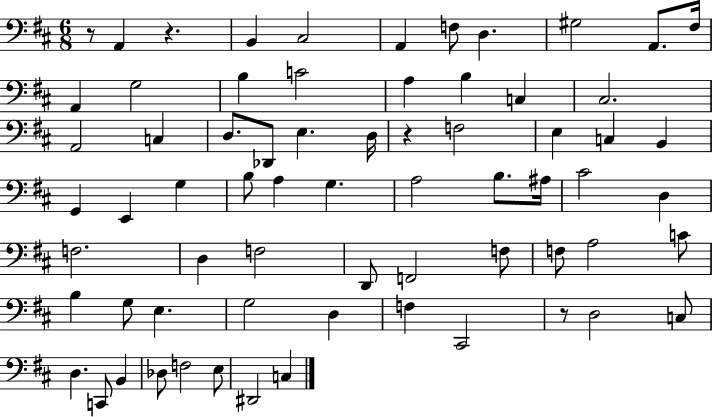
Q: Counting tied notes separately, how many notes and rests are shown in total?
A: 68